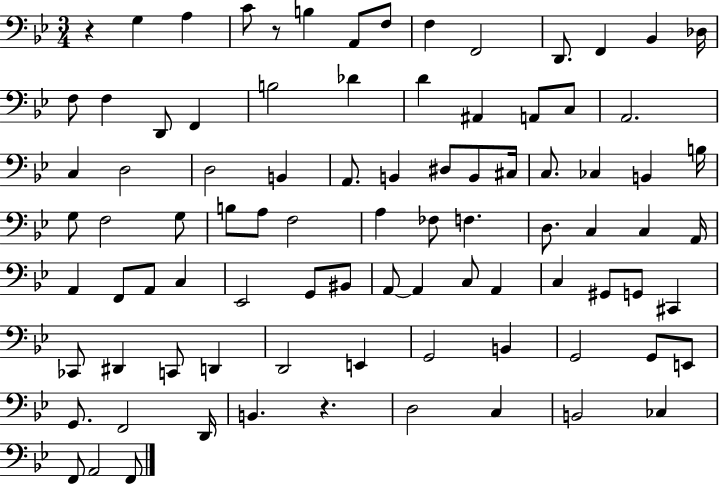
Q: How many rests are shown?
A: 3